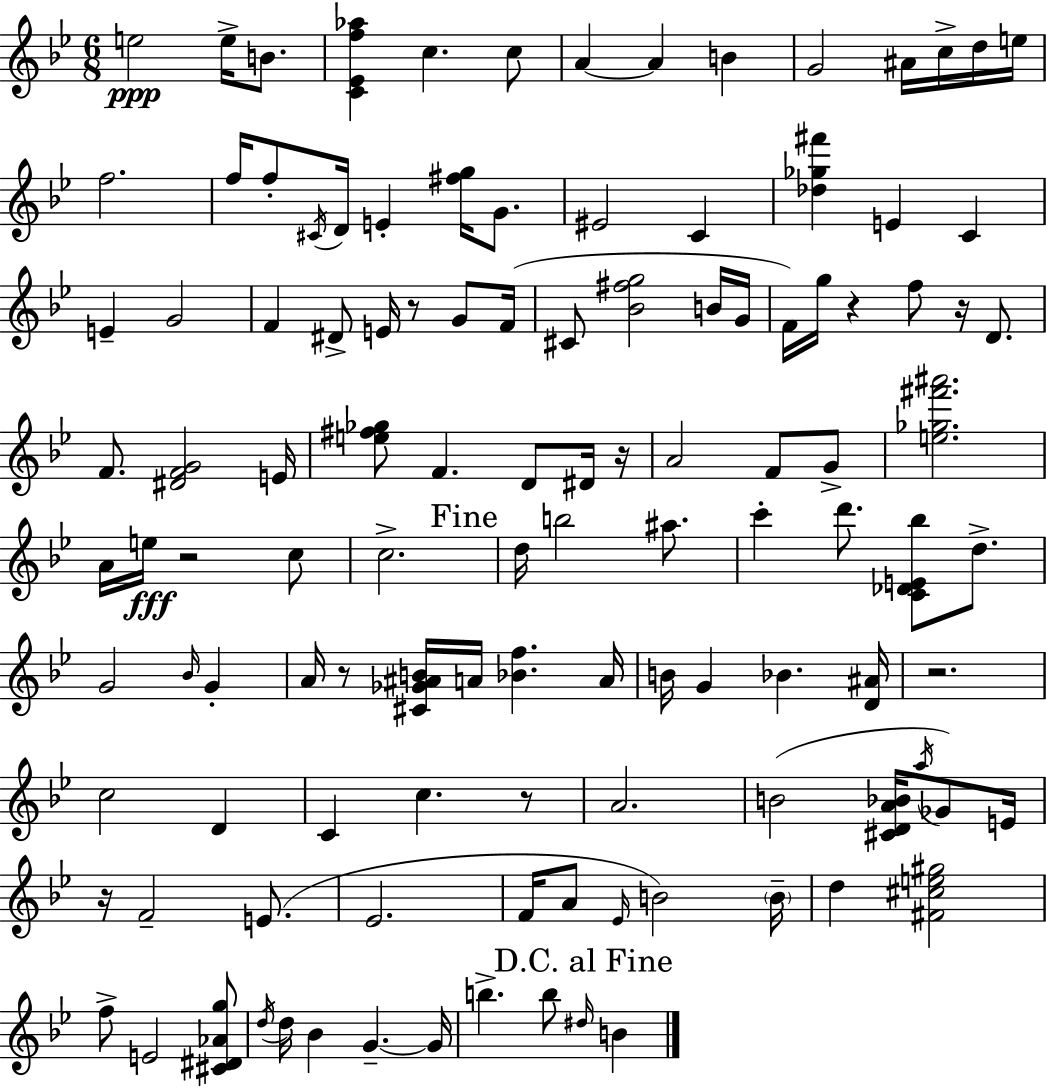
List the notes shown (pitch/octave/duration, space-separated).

E5/h E5/s B4/e. [C4,Eb4,F5,Ab5]/q C5/q. C5/e A4/q A4/q B4/q G4/h A#4/s C5/s D5/s E5/s F5/h. F5/s F5/e {C#4/s} D4/s E4/q [F#5,G5]/s G4/e. E#4/h C4/q [Db5,Gb5,F#6]/q E4/q C4/q E4/q G4/h F4/q D#4/e E4/s R/e G4/e F4/s C#4/e [Bb4,F#5,G5]/h B4/s G4/s F4/s G5/s R/q F5/e R/s D4/e. F4/e. [D#4,F4,G4]/h E4/s [E5,F#5,Gb5]/e F4/q. D4/e D#4/s R/s A4/h F4/e G4/e [E5,Gb5,F#6,A#6]/h. A4/s E5/s R/h C5/e C5/h. D5/s B5/h A#5/e. C6/q D6/e. [C4,Db4,E4,Bb5]/e D5/e. G4/h {Bb4/s} G4/q A4/s R/e [C#4,Gb4,A#4,B4]/s A4/s [Bb4,F5]/q. A4/s B4/s G4/q Bb4/q. [D4,A#4]/s R/h. C5/h D4/q C4/q C5/q. R/e A4/h. B4/h [C#4,D4,A4,Bb4]/s {A5/s} Gb4/e E4/s R/s F4/h E4/e. Eb4/h. F4/s A4/e {Eb4/s} B4/h B4/s D5/q [F#4,C#5,E5,G#5]/h F5/e E4/h [C#4,D#4,Ab4,G5]/e {D5/s} D5/s Bb4/q G4/q. G4/s B5/q. B5/e {D#5/s} B4/q